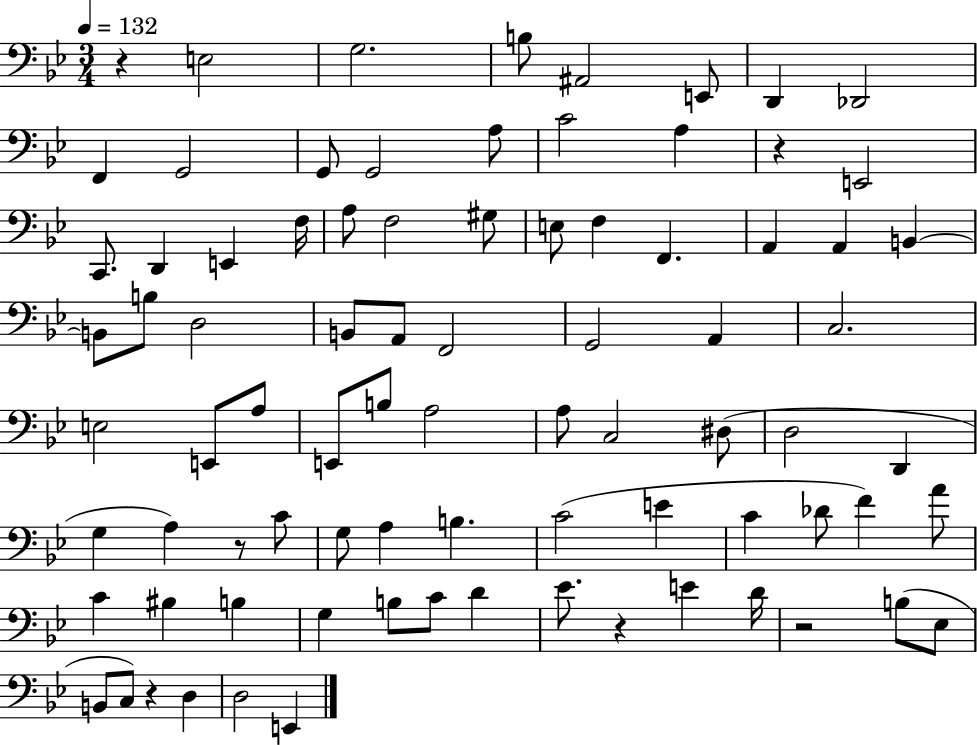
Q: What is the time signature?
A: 3/4